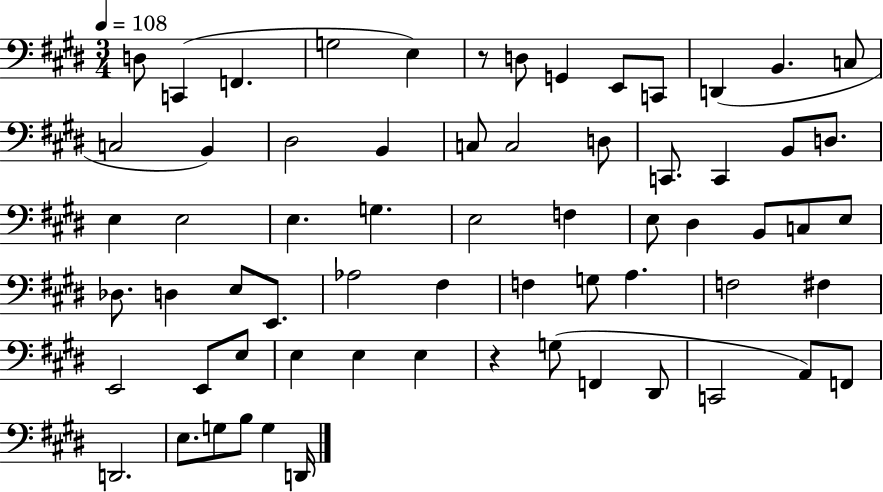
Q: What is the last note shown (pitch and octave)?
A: D2